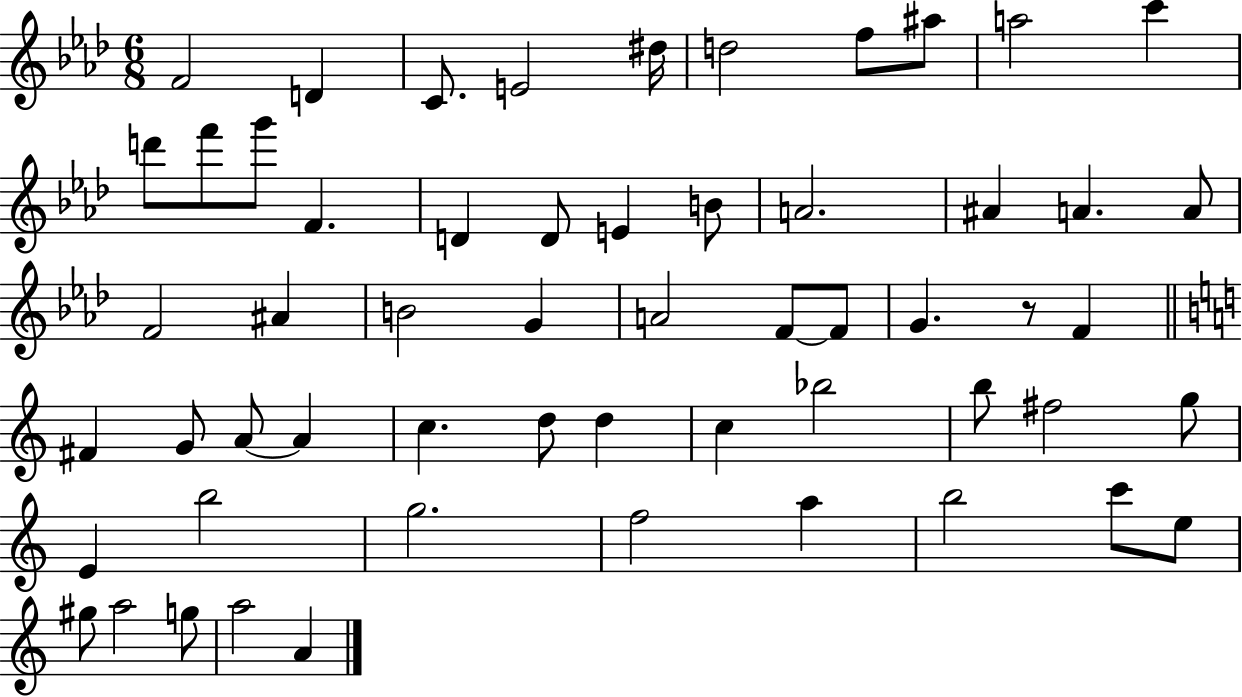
X:1
T:
M:6/8
L:1/8
K:Ab
F4 =D2 | C3/2 =E4 ^d/2 | =d4 f ^a | =a4 c'2 |
=d' f' g' F3 | =D2 =D =E2 =B | =A6 | ^A2 =A3 =A |
F4 ^A2 | =B4 G2 | =A4 F- F | G3 z F2 ||
K:C
^F2 G A- A2 | c3 d d2 | c2 _b4 | b ^f4 g |
E2 b4 | g6 | f4 a2 | b4 c' e |
^g a4 =g | a4 A2 |]